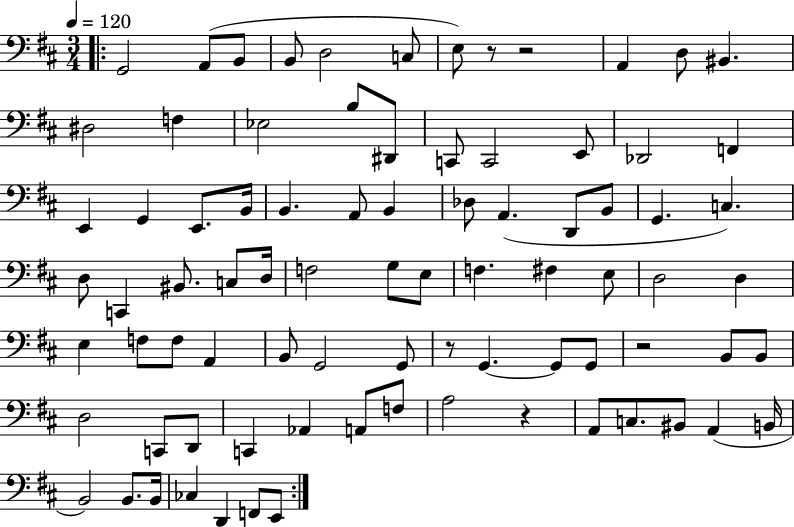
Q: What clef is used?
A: bass